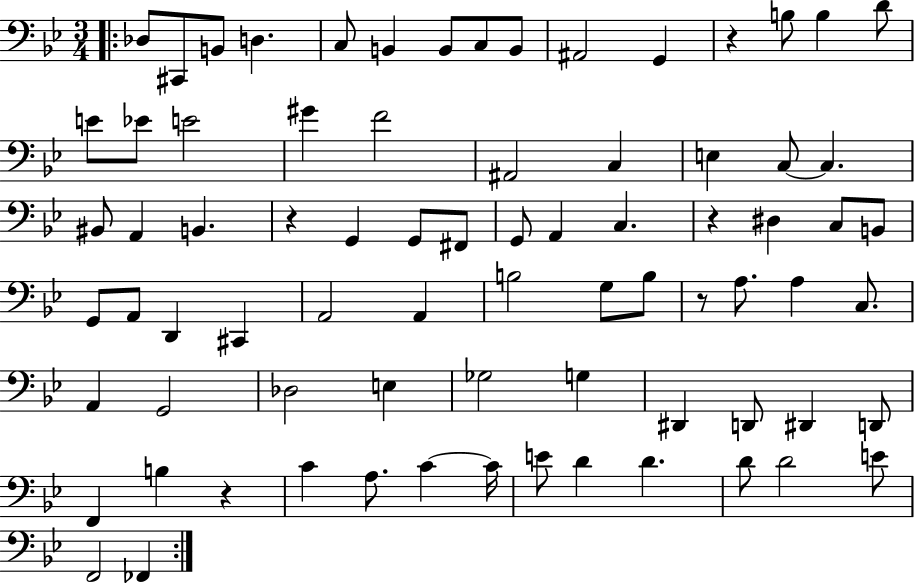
Db3/e C#2/e B2/e D3/q. C3/e B2/q B2/e C3/e B2/e A#2/h G2/q R/q B3/e B3/q D4/e E4/e Eb4/e E4/h G#4/q F4/h A#2/h C3/q E3/q C3/e C3/q. B#2/e A2/q B2/q. R/q G2/q G2/e F#2/e G2/e A2/q C3/q. R/q D#3/q C3/e B2/e G2/e A2/e D2/q C#2/q A2/h A2/q B3/h G3/e B3/e R/e A3/e. A3/q C3/e. A2/q G2/h Db3/h E3/q Gb3/h G3/q D#2/q D2/e D#2/q D2/e F2/q B3/q R/q C4/q A3/e. C4/q C4/s E4/e D4/q D4/q. D4/e D4/h E4/e F2/h Fb2/q